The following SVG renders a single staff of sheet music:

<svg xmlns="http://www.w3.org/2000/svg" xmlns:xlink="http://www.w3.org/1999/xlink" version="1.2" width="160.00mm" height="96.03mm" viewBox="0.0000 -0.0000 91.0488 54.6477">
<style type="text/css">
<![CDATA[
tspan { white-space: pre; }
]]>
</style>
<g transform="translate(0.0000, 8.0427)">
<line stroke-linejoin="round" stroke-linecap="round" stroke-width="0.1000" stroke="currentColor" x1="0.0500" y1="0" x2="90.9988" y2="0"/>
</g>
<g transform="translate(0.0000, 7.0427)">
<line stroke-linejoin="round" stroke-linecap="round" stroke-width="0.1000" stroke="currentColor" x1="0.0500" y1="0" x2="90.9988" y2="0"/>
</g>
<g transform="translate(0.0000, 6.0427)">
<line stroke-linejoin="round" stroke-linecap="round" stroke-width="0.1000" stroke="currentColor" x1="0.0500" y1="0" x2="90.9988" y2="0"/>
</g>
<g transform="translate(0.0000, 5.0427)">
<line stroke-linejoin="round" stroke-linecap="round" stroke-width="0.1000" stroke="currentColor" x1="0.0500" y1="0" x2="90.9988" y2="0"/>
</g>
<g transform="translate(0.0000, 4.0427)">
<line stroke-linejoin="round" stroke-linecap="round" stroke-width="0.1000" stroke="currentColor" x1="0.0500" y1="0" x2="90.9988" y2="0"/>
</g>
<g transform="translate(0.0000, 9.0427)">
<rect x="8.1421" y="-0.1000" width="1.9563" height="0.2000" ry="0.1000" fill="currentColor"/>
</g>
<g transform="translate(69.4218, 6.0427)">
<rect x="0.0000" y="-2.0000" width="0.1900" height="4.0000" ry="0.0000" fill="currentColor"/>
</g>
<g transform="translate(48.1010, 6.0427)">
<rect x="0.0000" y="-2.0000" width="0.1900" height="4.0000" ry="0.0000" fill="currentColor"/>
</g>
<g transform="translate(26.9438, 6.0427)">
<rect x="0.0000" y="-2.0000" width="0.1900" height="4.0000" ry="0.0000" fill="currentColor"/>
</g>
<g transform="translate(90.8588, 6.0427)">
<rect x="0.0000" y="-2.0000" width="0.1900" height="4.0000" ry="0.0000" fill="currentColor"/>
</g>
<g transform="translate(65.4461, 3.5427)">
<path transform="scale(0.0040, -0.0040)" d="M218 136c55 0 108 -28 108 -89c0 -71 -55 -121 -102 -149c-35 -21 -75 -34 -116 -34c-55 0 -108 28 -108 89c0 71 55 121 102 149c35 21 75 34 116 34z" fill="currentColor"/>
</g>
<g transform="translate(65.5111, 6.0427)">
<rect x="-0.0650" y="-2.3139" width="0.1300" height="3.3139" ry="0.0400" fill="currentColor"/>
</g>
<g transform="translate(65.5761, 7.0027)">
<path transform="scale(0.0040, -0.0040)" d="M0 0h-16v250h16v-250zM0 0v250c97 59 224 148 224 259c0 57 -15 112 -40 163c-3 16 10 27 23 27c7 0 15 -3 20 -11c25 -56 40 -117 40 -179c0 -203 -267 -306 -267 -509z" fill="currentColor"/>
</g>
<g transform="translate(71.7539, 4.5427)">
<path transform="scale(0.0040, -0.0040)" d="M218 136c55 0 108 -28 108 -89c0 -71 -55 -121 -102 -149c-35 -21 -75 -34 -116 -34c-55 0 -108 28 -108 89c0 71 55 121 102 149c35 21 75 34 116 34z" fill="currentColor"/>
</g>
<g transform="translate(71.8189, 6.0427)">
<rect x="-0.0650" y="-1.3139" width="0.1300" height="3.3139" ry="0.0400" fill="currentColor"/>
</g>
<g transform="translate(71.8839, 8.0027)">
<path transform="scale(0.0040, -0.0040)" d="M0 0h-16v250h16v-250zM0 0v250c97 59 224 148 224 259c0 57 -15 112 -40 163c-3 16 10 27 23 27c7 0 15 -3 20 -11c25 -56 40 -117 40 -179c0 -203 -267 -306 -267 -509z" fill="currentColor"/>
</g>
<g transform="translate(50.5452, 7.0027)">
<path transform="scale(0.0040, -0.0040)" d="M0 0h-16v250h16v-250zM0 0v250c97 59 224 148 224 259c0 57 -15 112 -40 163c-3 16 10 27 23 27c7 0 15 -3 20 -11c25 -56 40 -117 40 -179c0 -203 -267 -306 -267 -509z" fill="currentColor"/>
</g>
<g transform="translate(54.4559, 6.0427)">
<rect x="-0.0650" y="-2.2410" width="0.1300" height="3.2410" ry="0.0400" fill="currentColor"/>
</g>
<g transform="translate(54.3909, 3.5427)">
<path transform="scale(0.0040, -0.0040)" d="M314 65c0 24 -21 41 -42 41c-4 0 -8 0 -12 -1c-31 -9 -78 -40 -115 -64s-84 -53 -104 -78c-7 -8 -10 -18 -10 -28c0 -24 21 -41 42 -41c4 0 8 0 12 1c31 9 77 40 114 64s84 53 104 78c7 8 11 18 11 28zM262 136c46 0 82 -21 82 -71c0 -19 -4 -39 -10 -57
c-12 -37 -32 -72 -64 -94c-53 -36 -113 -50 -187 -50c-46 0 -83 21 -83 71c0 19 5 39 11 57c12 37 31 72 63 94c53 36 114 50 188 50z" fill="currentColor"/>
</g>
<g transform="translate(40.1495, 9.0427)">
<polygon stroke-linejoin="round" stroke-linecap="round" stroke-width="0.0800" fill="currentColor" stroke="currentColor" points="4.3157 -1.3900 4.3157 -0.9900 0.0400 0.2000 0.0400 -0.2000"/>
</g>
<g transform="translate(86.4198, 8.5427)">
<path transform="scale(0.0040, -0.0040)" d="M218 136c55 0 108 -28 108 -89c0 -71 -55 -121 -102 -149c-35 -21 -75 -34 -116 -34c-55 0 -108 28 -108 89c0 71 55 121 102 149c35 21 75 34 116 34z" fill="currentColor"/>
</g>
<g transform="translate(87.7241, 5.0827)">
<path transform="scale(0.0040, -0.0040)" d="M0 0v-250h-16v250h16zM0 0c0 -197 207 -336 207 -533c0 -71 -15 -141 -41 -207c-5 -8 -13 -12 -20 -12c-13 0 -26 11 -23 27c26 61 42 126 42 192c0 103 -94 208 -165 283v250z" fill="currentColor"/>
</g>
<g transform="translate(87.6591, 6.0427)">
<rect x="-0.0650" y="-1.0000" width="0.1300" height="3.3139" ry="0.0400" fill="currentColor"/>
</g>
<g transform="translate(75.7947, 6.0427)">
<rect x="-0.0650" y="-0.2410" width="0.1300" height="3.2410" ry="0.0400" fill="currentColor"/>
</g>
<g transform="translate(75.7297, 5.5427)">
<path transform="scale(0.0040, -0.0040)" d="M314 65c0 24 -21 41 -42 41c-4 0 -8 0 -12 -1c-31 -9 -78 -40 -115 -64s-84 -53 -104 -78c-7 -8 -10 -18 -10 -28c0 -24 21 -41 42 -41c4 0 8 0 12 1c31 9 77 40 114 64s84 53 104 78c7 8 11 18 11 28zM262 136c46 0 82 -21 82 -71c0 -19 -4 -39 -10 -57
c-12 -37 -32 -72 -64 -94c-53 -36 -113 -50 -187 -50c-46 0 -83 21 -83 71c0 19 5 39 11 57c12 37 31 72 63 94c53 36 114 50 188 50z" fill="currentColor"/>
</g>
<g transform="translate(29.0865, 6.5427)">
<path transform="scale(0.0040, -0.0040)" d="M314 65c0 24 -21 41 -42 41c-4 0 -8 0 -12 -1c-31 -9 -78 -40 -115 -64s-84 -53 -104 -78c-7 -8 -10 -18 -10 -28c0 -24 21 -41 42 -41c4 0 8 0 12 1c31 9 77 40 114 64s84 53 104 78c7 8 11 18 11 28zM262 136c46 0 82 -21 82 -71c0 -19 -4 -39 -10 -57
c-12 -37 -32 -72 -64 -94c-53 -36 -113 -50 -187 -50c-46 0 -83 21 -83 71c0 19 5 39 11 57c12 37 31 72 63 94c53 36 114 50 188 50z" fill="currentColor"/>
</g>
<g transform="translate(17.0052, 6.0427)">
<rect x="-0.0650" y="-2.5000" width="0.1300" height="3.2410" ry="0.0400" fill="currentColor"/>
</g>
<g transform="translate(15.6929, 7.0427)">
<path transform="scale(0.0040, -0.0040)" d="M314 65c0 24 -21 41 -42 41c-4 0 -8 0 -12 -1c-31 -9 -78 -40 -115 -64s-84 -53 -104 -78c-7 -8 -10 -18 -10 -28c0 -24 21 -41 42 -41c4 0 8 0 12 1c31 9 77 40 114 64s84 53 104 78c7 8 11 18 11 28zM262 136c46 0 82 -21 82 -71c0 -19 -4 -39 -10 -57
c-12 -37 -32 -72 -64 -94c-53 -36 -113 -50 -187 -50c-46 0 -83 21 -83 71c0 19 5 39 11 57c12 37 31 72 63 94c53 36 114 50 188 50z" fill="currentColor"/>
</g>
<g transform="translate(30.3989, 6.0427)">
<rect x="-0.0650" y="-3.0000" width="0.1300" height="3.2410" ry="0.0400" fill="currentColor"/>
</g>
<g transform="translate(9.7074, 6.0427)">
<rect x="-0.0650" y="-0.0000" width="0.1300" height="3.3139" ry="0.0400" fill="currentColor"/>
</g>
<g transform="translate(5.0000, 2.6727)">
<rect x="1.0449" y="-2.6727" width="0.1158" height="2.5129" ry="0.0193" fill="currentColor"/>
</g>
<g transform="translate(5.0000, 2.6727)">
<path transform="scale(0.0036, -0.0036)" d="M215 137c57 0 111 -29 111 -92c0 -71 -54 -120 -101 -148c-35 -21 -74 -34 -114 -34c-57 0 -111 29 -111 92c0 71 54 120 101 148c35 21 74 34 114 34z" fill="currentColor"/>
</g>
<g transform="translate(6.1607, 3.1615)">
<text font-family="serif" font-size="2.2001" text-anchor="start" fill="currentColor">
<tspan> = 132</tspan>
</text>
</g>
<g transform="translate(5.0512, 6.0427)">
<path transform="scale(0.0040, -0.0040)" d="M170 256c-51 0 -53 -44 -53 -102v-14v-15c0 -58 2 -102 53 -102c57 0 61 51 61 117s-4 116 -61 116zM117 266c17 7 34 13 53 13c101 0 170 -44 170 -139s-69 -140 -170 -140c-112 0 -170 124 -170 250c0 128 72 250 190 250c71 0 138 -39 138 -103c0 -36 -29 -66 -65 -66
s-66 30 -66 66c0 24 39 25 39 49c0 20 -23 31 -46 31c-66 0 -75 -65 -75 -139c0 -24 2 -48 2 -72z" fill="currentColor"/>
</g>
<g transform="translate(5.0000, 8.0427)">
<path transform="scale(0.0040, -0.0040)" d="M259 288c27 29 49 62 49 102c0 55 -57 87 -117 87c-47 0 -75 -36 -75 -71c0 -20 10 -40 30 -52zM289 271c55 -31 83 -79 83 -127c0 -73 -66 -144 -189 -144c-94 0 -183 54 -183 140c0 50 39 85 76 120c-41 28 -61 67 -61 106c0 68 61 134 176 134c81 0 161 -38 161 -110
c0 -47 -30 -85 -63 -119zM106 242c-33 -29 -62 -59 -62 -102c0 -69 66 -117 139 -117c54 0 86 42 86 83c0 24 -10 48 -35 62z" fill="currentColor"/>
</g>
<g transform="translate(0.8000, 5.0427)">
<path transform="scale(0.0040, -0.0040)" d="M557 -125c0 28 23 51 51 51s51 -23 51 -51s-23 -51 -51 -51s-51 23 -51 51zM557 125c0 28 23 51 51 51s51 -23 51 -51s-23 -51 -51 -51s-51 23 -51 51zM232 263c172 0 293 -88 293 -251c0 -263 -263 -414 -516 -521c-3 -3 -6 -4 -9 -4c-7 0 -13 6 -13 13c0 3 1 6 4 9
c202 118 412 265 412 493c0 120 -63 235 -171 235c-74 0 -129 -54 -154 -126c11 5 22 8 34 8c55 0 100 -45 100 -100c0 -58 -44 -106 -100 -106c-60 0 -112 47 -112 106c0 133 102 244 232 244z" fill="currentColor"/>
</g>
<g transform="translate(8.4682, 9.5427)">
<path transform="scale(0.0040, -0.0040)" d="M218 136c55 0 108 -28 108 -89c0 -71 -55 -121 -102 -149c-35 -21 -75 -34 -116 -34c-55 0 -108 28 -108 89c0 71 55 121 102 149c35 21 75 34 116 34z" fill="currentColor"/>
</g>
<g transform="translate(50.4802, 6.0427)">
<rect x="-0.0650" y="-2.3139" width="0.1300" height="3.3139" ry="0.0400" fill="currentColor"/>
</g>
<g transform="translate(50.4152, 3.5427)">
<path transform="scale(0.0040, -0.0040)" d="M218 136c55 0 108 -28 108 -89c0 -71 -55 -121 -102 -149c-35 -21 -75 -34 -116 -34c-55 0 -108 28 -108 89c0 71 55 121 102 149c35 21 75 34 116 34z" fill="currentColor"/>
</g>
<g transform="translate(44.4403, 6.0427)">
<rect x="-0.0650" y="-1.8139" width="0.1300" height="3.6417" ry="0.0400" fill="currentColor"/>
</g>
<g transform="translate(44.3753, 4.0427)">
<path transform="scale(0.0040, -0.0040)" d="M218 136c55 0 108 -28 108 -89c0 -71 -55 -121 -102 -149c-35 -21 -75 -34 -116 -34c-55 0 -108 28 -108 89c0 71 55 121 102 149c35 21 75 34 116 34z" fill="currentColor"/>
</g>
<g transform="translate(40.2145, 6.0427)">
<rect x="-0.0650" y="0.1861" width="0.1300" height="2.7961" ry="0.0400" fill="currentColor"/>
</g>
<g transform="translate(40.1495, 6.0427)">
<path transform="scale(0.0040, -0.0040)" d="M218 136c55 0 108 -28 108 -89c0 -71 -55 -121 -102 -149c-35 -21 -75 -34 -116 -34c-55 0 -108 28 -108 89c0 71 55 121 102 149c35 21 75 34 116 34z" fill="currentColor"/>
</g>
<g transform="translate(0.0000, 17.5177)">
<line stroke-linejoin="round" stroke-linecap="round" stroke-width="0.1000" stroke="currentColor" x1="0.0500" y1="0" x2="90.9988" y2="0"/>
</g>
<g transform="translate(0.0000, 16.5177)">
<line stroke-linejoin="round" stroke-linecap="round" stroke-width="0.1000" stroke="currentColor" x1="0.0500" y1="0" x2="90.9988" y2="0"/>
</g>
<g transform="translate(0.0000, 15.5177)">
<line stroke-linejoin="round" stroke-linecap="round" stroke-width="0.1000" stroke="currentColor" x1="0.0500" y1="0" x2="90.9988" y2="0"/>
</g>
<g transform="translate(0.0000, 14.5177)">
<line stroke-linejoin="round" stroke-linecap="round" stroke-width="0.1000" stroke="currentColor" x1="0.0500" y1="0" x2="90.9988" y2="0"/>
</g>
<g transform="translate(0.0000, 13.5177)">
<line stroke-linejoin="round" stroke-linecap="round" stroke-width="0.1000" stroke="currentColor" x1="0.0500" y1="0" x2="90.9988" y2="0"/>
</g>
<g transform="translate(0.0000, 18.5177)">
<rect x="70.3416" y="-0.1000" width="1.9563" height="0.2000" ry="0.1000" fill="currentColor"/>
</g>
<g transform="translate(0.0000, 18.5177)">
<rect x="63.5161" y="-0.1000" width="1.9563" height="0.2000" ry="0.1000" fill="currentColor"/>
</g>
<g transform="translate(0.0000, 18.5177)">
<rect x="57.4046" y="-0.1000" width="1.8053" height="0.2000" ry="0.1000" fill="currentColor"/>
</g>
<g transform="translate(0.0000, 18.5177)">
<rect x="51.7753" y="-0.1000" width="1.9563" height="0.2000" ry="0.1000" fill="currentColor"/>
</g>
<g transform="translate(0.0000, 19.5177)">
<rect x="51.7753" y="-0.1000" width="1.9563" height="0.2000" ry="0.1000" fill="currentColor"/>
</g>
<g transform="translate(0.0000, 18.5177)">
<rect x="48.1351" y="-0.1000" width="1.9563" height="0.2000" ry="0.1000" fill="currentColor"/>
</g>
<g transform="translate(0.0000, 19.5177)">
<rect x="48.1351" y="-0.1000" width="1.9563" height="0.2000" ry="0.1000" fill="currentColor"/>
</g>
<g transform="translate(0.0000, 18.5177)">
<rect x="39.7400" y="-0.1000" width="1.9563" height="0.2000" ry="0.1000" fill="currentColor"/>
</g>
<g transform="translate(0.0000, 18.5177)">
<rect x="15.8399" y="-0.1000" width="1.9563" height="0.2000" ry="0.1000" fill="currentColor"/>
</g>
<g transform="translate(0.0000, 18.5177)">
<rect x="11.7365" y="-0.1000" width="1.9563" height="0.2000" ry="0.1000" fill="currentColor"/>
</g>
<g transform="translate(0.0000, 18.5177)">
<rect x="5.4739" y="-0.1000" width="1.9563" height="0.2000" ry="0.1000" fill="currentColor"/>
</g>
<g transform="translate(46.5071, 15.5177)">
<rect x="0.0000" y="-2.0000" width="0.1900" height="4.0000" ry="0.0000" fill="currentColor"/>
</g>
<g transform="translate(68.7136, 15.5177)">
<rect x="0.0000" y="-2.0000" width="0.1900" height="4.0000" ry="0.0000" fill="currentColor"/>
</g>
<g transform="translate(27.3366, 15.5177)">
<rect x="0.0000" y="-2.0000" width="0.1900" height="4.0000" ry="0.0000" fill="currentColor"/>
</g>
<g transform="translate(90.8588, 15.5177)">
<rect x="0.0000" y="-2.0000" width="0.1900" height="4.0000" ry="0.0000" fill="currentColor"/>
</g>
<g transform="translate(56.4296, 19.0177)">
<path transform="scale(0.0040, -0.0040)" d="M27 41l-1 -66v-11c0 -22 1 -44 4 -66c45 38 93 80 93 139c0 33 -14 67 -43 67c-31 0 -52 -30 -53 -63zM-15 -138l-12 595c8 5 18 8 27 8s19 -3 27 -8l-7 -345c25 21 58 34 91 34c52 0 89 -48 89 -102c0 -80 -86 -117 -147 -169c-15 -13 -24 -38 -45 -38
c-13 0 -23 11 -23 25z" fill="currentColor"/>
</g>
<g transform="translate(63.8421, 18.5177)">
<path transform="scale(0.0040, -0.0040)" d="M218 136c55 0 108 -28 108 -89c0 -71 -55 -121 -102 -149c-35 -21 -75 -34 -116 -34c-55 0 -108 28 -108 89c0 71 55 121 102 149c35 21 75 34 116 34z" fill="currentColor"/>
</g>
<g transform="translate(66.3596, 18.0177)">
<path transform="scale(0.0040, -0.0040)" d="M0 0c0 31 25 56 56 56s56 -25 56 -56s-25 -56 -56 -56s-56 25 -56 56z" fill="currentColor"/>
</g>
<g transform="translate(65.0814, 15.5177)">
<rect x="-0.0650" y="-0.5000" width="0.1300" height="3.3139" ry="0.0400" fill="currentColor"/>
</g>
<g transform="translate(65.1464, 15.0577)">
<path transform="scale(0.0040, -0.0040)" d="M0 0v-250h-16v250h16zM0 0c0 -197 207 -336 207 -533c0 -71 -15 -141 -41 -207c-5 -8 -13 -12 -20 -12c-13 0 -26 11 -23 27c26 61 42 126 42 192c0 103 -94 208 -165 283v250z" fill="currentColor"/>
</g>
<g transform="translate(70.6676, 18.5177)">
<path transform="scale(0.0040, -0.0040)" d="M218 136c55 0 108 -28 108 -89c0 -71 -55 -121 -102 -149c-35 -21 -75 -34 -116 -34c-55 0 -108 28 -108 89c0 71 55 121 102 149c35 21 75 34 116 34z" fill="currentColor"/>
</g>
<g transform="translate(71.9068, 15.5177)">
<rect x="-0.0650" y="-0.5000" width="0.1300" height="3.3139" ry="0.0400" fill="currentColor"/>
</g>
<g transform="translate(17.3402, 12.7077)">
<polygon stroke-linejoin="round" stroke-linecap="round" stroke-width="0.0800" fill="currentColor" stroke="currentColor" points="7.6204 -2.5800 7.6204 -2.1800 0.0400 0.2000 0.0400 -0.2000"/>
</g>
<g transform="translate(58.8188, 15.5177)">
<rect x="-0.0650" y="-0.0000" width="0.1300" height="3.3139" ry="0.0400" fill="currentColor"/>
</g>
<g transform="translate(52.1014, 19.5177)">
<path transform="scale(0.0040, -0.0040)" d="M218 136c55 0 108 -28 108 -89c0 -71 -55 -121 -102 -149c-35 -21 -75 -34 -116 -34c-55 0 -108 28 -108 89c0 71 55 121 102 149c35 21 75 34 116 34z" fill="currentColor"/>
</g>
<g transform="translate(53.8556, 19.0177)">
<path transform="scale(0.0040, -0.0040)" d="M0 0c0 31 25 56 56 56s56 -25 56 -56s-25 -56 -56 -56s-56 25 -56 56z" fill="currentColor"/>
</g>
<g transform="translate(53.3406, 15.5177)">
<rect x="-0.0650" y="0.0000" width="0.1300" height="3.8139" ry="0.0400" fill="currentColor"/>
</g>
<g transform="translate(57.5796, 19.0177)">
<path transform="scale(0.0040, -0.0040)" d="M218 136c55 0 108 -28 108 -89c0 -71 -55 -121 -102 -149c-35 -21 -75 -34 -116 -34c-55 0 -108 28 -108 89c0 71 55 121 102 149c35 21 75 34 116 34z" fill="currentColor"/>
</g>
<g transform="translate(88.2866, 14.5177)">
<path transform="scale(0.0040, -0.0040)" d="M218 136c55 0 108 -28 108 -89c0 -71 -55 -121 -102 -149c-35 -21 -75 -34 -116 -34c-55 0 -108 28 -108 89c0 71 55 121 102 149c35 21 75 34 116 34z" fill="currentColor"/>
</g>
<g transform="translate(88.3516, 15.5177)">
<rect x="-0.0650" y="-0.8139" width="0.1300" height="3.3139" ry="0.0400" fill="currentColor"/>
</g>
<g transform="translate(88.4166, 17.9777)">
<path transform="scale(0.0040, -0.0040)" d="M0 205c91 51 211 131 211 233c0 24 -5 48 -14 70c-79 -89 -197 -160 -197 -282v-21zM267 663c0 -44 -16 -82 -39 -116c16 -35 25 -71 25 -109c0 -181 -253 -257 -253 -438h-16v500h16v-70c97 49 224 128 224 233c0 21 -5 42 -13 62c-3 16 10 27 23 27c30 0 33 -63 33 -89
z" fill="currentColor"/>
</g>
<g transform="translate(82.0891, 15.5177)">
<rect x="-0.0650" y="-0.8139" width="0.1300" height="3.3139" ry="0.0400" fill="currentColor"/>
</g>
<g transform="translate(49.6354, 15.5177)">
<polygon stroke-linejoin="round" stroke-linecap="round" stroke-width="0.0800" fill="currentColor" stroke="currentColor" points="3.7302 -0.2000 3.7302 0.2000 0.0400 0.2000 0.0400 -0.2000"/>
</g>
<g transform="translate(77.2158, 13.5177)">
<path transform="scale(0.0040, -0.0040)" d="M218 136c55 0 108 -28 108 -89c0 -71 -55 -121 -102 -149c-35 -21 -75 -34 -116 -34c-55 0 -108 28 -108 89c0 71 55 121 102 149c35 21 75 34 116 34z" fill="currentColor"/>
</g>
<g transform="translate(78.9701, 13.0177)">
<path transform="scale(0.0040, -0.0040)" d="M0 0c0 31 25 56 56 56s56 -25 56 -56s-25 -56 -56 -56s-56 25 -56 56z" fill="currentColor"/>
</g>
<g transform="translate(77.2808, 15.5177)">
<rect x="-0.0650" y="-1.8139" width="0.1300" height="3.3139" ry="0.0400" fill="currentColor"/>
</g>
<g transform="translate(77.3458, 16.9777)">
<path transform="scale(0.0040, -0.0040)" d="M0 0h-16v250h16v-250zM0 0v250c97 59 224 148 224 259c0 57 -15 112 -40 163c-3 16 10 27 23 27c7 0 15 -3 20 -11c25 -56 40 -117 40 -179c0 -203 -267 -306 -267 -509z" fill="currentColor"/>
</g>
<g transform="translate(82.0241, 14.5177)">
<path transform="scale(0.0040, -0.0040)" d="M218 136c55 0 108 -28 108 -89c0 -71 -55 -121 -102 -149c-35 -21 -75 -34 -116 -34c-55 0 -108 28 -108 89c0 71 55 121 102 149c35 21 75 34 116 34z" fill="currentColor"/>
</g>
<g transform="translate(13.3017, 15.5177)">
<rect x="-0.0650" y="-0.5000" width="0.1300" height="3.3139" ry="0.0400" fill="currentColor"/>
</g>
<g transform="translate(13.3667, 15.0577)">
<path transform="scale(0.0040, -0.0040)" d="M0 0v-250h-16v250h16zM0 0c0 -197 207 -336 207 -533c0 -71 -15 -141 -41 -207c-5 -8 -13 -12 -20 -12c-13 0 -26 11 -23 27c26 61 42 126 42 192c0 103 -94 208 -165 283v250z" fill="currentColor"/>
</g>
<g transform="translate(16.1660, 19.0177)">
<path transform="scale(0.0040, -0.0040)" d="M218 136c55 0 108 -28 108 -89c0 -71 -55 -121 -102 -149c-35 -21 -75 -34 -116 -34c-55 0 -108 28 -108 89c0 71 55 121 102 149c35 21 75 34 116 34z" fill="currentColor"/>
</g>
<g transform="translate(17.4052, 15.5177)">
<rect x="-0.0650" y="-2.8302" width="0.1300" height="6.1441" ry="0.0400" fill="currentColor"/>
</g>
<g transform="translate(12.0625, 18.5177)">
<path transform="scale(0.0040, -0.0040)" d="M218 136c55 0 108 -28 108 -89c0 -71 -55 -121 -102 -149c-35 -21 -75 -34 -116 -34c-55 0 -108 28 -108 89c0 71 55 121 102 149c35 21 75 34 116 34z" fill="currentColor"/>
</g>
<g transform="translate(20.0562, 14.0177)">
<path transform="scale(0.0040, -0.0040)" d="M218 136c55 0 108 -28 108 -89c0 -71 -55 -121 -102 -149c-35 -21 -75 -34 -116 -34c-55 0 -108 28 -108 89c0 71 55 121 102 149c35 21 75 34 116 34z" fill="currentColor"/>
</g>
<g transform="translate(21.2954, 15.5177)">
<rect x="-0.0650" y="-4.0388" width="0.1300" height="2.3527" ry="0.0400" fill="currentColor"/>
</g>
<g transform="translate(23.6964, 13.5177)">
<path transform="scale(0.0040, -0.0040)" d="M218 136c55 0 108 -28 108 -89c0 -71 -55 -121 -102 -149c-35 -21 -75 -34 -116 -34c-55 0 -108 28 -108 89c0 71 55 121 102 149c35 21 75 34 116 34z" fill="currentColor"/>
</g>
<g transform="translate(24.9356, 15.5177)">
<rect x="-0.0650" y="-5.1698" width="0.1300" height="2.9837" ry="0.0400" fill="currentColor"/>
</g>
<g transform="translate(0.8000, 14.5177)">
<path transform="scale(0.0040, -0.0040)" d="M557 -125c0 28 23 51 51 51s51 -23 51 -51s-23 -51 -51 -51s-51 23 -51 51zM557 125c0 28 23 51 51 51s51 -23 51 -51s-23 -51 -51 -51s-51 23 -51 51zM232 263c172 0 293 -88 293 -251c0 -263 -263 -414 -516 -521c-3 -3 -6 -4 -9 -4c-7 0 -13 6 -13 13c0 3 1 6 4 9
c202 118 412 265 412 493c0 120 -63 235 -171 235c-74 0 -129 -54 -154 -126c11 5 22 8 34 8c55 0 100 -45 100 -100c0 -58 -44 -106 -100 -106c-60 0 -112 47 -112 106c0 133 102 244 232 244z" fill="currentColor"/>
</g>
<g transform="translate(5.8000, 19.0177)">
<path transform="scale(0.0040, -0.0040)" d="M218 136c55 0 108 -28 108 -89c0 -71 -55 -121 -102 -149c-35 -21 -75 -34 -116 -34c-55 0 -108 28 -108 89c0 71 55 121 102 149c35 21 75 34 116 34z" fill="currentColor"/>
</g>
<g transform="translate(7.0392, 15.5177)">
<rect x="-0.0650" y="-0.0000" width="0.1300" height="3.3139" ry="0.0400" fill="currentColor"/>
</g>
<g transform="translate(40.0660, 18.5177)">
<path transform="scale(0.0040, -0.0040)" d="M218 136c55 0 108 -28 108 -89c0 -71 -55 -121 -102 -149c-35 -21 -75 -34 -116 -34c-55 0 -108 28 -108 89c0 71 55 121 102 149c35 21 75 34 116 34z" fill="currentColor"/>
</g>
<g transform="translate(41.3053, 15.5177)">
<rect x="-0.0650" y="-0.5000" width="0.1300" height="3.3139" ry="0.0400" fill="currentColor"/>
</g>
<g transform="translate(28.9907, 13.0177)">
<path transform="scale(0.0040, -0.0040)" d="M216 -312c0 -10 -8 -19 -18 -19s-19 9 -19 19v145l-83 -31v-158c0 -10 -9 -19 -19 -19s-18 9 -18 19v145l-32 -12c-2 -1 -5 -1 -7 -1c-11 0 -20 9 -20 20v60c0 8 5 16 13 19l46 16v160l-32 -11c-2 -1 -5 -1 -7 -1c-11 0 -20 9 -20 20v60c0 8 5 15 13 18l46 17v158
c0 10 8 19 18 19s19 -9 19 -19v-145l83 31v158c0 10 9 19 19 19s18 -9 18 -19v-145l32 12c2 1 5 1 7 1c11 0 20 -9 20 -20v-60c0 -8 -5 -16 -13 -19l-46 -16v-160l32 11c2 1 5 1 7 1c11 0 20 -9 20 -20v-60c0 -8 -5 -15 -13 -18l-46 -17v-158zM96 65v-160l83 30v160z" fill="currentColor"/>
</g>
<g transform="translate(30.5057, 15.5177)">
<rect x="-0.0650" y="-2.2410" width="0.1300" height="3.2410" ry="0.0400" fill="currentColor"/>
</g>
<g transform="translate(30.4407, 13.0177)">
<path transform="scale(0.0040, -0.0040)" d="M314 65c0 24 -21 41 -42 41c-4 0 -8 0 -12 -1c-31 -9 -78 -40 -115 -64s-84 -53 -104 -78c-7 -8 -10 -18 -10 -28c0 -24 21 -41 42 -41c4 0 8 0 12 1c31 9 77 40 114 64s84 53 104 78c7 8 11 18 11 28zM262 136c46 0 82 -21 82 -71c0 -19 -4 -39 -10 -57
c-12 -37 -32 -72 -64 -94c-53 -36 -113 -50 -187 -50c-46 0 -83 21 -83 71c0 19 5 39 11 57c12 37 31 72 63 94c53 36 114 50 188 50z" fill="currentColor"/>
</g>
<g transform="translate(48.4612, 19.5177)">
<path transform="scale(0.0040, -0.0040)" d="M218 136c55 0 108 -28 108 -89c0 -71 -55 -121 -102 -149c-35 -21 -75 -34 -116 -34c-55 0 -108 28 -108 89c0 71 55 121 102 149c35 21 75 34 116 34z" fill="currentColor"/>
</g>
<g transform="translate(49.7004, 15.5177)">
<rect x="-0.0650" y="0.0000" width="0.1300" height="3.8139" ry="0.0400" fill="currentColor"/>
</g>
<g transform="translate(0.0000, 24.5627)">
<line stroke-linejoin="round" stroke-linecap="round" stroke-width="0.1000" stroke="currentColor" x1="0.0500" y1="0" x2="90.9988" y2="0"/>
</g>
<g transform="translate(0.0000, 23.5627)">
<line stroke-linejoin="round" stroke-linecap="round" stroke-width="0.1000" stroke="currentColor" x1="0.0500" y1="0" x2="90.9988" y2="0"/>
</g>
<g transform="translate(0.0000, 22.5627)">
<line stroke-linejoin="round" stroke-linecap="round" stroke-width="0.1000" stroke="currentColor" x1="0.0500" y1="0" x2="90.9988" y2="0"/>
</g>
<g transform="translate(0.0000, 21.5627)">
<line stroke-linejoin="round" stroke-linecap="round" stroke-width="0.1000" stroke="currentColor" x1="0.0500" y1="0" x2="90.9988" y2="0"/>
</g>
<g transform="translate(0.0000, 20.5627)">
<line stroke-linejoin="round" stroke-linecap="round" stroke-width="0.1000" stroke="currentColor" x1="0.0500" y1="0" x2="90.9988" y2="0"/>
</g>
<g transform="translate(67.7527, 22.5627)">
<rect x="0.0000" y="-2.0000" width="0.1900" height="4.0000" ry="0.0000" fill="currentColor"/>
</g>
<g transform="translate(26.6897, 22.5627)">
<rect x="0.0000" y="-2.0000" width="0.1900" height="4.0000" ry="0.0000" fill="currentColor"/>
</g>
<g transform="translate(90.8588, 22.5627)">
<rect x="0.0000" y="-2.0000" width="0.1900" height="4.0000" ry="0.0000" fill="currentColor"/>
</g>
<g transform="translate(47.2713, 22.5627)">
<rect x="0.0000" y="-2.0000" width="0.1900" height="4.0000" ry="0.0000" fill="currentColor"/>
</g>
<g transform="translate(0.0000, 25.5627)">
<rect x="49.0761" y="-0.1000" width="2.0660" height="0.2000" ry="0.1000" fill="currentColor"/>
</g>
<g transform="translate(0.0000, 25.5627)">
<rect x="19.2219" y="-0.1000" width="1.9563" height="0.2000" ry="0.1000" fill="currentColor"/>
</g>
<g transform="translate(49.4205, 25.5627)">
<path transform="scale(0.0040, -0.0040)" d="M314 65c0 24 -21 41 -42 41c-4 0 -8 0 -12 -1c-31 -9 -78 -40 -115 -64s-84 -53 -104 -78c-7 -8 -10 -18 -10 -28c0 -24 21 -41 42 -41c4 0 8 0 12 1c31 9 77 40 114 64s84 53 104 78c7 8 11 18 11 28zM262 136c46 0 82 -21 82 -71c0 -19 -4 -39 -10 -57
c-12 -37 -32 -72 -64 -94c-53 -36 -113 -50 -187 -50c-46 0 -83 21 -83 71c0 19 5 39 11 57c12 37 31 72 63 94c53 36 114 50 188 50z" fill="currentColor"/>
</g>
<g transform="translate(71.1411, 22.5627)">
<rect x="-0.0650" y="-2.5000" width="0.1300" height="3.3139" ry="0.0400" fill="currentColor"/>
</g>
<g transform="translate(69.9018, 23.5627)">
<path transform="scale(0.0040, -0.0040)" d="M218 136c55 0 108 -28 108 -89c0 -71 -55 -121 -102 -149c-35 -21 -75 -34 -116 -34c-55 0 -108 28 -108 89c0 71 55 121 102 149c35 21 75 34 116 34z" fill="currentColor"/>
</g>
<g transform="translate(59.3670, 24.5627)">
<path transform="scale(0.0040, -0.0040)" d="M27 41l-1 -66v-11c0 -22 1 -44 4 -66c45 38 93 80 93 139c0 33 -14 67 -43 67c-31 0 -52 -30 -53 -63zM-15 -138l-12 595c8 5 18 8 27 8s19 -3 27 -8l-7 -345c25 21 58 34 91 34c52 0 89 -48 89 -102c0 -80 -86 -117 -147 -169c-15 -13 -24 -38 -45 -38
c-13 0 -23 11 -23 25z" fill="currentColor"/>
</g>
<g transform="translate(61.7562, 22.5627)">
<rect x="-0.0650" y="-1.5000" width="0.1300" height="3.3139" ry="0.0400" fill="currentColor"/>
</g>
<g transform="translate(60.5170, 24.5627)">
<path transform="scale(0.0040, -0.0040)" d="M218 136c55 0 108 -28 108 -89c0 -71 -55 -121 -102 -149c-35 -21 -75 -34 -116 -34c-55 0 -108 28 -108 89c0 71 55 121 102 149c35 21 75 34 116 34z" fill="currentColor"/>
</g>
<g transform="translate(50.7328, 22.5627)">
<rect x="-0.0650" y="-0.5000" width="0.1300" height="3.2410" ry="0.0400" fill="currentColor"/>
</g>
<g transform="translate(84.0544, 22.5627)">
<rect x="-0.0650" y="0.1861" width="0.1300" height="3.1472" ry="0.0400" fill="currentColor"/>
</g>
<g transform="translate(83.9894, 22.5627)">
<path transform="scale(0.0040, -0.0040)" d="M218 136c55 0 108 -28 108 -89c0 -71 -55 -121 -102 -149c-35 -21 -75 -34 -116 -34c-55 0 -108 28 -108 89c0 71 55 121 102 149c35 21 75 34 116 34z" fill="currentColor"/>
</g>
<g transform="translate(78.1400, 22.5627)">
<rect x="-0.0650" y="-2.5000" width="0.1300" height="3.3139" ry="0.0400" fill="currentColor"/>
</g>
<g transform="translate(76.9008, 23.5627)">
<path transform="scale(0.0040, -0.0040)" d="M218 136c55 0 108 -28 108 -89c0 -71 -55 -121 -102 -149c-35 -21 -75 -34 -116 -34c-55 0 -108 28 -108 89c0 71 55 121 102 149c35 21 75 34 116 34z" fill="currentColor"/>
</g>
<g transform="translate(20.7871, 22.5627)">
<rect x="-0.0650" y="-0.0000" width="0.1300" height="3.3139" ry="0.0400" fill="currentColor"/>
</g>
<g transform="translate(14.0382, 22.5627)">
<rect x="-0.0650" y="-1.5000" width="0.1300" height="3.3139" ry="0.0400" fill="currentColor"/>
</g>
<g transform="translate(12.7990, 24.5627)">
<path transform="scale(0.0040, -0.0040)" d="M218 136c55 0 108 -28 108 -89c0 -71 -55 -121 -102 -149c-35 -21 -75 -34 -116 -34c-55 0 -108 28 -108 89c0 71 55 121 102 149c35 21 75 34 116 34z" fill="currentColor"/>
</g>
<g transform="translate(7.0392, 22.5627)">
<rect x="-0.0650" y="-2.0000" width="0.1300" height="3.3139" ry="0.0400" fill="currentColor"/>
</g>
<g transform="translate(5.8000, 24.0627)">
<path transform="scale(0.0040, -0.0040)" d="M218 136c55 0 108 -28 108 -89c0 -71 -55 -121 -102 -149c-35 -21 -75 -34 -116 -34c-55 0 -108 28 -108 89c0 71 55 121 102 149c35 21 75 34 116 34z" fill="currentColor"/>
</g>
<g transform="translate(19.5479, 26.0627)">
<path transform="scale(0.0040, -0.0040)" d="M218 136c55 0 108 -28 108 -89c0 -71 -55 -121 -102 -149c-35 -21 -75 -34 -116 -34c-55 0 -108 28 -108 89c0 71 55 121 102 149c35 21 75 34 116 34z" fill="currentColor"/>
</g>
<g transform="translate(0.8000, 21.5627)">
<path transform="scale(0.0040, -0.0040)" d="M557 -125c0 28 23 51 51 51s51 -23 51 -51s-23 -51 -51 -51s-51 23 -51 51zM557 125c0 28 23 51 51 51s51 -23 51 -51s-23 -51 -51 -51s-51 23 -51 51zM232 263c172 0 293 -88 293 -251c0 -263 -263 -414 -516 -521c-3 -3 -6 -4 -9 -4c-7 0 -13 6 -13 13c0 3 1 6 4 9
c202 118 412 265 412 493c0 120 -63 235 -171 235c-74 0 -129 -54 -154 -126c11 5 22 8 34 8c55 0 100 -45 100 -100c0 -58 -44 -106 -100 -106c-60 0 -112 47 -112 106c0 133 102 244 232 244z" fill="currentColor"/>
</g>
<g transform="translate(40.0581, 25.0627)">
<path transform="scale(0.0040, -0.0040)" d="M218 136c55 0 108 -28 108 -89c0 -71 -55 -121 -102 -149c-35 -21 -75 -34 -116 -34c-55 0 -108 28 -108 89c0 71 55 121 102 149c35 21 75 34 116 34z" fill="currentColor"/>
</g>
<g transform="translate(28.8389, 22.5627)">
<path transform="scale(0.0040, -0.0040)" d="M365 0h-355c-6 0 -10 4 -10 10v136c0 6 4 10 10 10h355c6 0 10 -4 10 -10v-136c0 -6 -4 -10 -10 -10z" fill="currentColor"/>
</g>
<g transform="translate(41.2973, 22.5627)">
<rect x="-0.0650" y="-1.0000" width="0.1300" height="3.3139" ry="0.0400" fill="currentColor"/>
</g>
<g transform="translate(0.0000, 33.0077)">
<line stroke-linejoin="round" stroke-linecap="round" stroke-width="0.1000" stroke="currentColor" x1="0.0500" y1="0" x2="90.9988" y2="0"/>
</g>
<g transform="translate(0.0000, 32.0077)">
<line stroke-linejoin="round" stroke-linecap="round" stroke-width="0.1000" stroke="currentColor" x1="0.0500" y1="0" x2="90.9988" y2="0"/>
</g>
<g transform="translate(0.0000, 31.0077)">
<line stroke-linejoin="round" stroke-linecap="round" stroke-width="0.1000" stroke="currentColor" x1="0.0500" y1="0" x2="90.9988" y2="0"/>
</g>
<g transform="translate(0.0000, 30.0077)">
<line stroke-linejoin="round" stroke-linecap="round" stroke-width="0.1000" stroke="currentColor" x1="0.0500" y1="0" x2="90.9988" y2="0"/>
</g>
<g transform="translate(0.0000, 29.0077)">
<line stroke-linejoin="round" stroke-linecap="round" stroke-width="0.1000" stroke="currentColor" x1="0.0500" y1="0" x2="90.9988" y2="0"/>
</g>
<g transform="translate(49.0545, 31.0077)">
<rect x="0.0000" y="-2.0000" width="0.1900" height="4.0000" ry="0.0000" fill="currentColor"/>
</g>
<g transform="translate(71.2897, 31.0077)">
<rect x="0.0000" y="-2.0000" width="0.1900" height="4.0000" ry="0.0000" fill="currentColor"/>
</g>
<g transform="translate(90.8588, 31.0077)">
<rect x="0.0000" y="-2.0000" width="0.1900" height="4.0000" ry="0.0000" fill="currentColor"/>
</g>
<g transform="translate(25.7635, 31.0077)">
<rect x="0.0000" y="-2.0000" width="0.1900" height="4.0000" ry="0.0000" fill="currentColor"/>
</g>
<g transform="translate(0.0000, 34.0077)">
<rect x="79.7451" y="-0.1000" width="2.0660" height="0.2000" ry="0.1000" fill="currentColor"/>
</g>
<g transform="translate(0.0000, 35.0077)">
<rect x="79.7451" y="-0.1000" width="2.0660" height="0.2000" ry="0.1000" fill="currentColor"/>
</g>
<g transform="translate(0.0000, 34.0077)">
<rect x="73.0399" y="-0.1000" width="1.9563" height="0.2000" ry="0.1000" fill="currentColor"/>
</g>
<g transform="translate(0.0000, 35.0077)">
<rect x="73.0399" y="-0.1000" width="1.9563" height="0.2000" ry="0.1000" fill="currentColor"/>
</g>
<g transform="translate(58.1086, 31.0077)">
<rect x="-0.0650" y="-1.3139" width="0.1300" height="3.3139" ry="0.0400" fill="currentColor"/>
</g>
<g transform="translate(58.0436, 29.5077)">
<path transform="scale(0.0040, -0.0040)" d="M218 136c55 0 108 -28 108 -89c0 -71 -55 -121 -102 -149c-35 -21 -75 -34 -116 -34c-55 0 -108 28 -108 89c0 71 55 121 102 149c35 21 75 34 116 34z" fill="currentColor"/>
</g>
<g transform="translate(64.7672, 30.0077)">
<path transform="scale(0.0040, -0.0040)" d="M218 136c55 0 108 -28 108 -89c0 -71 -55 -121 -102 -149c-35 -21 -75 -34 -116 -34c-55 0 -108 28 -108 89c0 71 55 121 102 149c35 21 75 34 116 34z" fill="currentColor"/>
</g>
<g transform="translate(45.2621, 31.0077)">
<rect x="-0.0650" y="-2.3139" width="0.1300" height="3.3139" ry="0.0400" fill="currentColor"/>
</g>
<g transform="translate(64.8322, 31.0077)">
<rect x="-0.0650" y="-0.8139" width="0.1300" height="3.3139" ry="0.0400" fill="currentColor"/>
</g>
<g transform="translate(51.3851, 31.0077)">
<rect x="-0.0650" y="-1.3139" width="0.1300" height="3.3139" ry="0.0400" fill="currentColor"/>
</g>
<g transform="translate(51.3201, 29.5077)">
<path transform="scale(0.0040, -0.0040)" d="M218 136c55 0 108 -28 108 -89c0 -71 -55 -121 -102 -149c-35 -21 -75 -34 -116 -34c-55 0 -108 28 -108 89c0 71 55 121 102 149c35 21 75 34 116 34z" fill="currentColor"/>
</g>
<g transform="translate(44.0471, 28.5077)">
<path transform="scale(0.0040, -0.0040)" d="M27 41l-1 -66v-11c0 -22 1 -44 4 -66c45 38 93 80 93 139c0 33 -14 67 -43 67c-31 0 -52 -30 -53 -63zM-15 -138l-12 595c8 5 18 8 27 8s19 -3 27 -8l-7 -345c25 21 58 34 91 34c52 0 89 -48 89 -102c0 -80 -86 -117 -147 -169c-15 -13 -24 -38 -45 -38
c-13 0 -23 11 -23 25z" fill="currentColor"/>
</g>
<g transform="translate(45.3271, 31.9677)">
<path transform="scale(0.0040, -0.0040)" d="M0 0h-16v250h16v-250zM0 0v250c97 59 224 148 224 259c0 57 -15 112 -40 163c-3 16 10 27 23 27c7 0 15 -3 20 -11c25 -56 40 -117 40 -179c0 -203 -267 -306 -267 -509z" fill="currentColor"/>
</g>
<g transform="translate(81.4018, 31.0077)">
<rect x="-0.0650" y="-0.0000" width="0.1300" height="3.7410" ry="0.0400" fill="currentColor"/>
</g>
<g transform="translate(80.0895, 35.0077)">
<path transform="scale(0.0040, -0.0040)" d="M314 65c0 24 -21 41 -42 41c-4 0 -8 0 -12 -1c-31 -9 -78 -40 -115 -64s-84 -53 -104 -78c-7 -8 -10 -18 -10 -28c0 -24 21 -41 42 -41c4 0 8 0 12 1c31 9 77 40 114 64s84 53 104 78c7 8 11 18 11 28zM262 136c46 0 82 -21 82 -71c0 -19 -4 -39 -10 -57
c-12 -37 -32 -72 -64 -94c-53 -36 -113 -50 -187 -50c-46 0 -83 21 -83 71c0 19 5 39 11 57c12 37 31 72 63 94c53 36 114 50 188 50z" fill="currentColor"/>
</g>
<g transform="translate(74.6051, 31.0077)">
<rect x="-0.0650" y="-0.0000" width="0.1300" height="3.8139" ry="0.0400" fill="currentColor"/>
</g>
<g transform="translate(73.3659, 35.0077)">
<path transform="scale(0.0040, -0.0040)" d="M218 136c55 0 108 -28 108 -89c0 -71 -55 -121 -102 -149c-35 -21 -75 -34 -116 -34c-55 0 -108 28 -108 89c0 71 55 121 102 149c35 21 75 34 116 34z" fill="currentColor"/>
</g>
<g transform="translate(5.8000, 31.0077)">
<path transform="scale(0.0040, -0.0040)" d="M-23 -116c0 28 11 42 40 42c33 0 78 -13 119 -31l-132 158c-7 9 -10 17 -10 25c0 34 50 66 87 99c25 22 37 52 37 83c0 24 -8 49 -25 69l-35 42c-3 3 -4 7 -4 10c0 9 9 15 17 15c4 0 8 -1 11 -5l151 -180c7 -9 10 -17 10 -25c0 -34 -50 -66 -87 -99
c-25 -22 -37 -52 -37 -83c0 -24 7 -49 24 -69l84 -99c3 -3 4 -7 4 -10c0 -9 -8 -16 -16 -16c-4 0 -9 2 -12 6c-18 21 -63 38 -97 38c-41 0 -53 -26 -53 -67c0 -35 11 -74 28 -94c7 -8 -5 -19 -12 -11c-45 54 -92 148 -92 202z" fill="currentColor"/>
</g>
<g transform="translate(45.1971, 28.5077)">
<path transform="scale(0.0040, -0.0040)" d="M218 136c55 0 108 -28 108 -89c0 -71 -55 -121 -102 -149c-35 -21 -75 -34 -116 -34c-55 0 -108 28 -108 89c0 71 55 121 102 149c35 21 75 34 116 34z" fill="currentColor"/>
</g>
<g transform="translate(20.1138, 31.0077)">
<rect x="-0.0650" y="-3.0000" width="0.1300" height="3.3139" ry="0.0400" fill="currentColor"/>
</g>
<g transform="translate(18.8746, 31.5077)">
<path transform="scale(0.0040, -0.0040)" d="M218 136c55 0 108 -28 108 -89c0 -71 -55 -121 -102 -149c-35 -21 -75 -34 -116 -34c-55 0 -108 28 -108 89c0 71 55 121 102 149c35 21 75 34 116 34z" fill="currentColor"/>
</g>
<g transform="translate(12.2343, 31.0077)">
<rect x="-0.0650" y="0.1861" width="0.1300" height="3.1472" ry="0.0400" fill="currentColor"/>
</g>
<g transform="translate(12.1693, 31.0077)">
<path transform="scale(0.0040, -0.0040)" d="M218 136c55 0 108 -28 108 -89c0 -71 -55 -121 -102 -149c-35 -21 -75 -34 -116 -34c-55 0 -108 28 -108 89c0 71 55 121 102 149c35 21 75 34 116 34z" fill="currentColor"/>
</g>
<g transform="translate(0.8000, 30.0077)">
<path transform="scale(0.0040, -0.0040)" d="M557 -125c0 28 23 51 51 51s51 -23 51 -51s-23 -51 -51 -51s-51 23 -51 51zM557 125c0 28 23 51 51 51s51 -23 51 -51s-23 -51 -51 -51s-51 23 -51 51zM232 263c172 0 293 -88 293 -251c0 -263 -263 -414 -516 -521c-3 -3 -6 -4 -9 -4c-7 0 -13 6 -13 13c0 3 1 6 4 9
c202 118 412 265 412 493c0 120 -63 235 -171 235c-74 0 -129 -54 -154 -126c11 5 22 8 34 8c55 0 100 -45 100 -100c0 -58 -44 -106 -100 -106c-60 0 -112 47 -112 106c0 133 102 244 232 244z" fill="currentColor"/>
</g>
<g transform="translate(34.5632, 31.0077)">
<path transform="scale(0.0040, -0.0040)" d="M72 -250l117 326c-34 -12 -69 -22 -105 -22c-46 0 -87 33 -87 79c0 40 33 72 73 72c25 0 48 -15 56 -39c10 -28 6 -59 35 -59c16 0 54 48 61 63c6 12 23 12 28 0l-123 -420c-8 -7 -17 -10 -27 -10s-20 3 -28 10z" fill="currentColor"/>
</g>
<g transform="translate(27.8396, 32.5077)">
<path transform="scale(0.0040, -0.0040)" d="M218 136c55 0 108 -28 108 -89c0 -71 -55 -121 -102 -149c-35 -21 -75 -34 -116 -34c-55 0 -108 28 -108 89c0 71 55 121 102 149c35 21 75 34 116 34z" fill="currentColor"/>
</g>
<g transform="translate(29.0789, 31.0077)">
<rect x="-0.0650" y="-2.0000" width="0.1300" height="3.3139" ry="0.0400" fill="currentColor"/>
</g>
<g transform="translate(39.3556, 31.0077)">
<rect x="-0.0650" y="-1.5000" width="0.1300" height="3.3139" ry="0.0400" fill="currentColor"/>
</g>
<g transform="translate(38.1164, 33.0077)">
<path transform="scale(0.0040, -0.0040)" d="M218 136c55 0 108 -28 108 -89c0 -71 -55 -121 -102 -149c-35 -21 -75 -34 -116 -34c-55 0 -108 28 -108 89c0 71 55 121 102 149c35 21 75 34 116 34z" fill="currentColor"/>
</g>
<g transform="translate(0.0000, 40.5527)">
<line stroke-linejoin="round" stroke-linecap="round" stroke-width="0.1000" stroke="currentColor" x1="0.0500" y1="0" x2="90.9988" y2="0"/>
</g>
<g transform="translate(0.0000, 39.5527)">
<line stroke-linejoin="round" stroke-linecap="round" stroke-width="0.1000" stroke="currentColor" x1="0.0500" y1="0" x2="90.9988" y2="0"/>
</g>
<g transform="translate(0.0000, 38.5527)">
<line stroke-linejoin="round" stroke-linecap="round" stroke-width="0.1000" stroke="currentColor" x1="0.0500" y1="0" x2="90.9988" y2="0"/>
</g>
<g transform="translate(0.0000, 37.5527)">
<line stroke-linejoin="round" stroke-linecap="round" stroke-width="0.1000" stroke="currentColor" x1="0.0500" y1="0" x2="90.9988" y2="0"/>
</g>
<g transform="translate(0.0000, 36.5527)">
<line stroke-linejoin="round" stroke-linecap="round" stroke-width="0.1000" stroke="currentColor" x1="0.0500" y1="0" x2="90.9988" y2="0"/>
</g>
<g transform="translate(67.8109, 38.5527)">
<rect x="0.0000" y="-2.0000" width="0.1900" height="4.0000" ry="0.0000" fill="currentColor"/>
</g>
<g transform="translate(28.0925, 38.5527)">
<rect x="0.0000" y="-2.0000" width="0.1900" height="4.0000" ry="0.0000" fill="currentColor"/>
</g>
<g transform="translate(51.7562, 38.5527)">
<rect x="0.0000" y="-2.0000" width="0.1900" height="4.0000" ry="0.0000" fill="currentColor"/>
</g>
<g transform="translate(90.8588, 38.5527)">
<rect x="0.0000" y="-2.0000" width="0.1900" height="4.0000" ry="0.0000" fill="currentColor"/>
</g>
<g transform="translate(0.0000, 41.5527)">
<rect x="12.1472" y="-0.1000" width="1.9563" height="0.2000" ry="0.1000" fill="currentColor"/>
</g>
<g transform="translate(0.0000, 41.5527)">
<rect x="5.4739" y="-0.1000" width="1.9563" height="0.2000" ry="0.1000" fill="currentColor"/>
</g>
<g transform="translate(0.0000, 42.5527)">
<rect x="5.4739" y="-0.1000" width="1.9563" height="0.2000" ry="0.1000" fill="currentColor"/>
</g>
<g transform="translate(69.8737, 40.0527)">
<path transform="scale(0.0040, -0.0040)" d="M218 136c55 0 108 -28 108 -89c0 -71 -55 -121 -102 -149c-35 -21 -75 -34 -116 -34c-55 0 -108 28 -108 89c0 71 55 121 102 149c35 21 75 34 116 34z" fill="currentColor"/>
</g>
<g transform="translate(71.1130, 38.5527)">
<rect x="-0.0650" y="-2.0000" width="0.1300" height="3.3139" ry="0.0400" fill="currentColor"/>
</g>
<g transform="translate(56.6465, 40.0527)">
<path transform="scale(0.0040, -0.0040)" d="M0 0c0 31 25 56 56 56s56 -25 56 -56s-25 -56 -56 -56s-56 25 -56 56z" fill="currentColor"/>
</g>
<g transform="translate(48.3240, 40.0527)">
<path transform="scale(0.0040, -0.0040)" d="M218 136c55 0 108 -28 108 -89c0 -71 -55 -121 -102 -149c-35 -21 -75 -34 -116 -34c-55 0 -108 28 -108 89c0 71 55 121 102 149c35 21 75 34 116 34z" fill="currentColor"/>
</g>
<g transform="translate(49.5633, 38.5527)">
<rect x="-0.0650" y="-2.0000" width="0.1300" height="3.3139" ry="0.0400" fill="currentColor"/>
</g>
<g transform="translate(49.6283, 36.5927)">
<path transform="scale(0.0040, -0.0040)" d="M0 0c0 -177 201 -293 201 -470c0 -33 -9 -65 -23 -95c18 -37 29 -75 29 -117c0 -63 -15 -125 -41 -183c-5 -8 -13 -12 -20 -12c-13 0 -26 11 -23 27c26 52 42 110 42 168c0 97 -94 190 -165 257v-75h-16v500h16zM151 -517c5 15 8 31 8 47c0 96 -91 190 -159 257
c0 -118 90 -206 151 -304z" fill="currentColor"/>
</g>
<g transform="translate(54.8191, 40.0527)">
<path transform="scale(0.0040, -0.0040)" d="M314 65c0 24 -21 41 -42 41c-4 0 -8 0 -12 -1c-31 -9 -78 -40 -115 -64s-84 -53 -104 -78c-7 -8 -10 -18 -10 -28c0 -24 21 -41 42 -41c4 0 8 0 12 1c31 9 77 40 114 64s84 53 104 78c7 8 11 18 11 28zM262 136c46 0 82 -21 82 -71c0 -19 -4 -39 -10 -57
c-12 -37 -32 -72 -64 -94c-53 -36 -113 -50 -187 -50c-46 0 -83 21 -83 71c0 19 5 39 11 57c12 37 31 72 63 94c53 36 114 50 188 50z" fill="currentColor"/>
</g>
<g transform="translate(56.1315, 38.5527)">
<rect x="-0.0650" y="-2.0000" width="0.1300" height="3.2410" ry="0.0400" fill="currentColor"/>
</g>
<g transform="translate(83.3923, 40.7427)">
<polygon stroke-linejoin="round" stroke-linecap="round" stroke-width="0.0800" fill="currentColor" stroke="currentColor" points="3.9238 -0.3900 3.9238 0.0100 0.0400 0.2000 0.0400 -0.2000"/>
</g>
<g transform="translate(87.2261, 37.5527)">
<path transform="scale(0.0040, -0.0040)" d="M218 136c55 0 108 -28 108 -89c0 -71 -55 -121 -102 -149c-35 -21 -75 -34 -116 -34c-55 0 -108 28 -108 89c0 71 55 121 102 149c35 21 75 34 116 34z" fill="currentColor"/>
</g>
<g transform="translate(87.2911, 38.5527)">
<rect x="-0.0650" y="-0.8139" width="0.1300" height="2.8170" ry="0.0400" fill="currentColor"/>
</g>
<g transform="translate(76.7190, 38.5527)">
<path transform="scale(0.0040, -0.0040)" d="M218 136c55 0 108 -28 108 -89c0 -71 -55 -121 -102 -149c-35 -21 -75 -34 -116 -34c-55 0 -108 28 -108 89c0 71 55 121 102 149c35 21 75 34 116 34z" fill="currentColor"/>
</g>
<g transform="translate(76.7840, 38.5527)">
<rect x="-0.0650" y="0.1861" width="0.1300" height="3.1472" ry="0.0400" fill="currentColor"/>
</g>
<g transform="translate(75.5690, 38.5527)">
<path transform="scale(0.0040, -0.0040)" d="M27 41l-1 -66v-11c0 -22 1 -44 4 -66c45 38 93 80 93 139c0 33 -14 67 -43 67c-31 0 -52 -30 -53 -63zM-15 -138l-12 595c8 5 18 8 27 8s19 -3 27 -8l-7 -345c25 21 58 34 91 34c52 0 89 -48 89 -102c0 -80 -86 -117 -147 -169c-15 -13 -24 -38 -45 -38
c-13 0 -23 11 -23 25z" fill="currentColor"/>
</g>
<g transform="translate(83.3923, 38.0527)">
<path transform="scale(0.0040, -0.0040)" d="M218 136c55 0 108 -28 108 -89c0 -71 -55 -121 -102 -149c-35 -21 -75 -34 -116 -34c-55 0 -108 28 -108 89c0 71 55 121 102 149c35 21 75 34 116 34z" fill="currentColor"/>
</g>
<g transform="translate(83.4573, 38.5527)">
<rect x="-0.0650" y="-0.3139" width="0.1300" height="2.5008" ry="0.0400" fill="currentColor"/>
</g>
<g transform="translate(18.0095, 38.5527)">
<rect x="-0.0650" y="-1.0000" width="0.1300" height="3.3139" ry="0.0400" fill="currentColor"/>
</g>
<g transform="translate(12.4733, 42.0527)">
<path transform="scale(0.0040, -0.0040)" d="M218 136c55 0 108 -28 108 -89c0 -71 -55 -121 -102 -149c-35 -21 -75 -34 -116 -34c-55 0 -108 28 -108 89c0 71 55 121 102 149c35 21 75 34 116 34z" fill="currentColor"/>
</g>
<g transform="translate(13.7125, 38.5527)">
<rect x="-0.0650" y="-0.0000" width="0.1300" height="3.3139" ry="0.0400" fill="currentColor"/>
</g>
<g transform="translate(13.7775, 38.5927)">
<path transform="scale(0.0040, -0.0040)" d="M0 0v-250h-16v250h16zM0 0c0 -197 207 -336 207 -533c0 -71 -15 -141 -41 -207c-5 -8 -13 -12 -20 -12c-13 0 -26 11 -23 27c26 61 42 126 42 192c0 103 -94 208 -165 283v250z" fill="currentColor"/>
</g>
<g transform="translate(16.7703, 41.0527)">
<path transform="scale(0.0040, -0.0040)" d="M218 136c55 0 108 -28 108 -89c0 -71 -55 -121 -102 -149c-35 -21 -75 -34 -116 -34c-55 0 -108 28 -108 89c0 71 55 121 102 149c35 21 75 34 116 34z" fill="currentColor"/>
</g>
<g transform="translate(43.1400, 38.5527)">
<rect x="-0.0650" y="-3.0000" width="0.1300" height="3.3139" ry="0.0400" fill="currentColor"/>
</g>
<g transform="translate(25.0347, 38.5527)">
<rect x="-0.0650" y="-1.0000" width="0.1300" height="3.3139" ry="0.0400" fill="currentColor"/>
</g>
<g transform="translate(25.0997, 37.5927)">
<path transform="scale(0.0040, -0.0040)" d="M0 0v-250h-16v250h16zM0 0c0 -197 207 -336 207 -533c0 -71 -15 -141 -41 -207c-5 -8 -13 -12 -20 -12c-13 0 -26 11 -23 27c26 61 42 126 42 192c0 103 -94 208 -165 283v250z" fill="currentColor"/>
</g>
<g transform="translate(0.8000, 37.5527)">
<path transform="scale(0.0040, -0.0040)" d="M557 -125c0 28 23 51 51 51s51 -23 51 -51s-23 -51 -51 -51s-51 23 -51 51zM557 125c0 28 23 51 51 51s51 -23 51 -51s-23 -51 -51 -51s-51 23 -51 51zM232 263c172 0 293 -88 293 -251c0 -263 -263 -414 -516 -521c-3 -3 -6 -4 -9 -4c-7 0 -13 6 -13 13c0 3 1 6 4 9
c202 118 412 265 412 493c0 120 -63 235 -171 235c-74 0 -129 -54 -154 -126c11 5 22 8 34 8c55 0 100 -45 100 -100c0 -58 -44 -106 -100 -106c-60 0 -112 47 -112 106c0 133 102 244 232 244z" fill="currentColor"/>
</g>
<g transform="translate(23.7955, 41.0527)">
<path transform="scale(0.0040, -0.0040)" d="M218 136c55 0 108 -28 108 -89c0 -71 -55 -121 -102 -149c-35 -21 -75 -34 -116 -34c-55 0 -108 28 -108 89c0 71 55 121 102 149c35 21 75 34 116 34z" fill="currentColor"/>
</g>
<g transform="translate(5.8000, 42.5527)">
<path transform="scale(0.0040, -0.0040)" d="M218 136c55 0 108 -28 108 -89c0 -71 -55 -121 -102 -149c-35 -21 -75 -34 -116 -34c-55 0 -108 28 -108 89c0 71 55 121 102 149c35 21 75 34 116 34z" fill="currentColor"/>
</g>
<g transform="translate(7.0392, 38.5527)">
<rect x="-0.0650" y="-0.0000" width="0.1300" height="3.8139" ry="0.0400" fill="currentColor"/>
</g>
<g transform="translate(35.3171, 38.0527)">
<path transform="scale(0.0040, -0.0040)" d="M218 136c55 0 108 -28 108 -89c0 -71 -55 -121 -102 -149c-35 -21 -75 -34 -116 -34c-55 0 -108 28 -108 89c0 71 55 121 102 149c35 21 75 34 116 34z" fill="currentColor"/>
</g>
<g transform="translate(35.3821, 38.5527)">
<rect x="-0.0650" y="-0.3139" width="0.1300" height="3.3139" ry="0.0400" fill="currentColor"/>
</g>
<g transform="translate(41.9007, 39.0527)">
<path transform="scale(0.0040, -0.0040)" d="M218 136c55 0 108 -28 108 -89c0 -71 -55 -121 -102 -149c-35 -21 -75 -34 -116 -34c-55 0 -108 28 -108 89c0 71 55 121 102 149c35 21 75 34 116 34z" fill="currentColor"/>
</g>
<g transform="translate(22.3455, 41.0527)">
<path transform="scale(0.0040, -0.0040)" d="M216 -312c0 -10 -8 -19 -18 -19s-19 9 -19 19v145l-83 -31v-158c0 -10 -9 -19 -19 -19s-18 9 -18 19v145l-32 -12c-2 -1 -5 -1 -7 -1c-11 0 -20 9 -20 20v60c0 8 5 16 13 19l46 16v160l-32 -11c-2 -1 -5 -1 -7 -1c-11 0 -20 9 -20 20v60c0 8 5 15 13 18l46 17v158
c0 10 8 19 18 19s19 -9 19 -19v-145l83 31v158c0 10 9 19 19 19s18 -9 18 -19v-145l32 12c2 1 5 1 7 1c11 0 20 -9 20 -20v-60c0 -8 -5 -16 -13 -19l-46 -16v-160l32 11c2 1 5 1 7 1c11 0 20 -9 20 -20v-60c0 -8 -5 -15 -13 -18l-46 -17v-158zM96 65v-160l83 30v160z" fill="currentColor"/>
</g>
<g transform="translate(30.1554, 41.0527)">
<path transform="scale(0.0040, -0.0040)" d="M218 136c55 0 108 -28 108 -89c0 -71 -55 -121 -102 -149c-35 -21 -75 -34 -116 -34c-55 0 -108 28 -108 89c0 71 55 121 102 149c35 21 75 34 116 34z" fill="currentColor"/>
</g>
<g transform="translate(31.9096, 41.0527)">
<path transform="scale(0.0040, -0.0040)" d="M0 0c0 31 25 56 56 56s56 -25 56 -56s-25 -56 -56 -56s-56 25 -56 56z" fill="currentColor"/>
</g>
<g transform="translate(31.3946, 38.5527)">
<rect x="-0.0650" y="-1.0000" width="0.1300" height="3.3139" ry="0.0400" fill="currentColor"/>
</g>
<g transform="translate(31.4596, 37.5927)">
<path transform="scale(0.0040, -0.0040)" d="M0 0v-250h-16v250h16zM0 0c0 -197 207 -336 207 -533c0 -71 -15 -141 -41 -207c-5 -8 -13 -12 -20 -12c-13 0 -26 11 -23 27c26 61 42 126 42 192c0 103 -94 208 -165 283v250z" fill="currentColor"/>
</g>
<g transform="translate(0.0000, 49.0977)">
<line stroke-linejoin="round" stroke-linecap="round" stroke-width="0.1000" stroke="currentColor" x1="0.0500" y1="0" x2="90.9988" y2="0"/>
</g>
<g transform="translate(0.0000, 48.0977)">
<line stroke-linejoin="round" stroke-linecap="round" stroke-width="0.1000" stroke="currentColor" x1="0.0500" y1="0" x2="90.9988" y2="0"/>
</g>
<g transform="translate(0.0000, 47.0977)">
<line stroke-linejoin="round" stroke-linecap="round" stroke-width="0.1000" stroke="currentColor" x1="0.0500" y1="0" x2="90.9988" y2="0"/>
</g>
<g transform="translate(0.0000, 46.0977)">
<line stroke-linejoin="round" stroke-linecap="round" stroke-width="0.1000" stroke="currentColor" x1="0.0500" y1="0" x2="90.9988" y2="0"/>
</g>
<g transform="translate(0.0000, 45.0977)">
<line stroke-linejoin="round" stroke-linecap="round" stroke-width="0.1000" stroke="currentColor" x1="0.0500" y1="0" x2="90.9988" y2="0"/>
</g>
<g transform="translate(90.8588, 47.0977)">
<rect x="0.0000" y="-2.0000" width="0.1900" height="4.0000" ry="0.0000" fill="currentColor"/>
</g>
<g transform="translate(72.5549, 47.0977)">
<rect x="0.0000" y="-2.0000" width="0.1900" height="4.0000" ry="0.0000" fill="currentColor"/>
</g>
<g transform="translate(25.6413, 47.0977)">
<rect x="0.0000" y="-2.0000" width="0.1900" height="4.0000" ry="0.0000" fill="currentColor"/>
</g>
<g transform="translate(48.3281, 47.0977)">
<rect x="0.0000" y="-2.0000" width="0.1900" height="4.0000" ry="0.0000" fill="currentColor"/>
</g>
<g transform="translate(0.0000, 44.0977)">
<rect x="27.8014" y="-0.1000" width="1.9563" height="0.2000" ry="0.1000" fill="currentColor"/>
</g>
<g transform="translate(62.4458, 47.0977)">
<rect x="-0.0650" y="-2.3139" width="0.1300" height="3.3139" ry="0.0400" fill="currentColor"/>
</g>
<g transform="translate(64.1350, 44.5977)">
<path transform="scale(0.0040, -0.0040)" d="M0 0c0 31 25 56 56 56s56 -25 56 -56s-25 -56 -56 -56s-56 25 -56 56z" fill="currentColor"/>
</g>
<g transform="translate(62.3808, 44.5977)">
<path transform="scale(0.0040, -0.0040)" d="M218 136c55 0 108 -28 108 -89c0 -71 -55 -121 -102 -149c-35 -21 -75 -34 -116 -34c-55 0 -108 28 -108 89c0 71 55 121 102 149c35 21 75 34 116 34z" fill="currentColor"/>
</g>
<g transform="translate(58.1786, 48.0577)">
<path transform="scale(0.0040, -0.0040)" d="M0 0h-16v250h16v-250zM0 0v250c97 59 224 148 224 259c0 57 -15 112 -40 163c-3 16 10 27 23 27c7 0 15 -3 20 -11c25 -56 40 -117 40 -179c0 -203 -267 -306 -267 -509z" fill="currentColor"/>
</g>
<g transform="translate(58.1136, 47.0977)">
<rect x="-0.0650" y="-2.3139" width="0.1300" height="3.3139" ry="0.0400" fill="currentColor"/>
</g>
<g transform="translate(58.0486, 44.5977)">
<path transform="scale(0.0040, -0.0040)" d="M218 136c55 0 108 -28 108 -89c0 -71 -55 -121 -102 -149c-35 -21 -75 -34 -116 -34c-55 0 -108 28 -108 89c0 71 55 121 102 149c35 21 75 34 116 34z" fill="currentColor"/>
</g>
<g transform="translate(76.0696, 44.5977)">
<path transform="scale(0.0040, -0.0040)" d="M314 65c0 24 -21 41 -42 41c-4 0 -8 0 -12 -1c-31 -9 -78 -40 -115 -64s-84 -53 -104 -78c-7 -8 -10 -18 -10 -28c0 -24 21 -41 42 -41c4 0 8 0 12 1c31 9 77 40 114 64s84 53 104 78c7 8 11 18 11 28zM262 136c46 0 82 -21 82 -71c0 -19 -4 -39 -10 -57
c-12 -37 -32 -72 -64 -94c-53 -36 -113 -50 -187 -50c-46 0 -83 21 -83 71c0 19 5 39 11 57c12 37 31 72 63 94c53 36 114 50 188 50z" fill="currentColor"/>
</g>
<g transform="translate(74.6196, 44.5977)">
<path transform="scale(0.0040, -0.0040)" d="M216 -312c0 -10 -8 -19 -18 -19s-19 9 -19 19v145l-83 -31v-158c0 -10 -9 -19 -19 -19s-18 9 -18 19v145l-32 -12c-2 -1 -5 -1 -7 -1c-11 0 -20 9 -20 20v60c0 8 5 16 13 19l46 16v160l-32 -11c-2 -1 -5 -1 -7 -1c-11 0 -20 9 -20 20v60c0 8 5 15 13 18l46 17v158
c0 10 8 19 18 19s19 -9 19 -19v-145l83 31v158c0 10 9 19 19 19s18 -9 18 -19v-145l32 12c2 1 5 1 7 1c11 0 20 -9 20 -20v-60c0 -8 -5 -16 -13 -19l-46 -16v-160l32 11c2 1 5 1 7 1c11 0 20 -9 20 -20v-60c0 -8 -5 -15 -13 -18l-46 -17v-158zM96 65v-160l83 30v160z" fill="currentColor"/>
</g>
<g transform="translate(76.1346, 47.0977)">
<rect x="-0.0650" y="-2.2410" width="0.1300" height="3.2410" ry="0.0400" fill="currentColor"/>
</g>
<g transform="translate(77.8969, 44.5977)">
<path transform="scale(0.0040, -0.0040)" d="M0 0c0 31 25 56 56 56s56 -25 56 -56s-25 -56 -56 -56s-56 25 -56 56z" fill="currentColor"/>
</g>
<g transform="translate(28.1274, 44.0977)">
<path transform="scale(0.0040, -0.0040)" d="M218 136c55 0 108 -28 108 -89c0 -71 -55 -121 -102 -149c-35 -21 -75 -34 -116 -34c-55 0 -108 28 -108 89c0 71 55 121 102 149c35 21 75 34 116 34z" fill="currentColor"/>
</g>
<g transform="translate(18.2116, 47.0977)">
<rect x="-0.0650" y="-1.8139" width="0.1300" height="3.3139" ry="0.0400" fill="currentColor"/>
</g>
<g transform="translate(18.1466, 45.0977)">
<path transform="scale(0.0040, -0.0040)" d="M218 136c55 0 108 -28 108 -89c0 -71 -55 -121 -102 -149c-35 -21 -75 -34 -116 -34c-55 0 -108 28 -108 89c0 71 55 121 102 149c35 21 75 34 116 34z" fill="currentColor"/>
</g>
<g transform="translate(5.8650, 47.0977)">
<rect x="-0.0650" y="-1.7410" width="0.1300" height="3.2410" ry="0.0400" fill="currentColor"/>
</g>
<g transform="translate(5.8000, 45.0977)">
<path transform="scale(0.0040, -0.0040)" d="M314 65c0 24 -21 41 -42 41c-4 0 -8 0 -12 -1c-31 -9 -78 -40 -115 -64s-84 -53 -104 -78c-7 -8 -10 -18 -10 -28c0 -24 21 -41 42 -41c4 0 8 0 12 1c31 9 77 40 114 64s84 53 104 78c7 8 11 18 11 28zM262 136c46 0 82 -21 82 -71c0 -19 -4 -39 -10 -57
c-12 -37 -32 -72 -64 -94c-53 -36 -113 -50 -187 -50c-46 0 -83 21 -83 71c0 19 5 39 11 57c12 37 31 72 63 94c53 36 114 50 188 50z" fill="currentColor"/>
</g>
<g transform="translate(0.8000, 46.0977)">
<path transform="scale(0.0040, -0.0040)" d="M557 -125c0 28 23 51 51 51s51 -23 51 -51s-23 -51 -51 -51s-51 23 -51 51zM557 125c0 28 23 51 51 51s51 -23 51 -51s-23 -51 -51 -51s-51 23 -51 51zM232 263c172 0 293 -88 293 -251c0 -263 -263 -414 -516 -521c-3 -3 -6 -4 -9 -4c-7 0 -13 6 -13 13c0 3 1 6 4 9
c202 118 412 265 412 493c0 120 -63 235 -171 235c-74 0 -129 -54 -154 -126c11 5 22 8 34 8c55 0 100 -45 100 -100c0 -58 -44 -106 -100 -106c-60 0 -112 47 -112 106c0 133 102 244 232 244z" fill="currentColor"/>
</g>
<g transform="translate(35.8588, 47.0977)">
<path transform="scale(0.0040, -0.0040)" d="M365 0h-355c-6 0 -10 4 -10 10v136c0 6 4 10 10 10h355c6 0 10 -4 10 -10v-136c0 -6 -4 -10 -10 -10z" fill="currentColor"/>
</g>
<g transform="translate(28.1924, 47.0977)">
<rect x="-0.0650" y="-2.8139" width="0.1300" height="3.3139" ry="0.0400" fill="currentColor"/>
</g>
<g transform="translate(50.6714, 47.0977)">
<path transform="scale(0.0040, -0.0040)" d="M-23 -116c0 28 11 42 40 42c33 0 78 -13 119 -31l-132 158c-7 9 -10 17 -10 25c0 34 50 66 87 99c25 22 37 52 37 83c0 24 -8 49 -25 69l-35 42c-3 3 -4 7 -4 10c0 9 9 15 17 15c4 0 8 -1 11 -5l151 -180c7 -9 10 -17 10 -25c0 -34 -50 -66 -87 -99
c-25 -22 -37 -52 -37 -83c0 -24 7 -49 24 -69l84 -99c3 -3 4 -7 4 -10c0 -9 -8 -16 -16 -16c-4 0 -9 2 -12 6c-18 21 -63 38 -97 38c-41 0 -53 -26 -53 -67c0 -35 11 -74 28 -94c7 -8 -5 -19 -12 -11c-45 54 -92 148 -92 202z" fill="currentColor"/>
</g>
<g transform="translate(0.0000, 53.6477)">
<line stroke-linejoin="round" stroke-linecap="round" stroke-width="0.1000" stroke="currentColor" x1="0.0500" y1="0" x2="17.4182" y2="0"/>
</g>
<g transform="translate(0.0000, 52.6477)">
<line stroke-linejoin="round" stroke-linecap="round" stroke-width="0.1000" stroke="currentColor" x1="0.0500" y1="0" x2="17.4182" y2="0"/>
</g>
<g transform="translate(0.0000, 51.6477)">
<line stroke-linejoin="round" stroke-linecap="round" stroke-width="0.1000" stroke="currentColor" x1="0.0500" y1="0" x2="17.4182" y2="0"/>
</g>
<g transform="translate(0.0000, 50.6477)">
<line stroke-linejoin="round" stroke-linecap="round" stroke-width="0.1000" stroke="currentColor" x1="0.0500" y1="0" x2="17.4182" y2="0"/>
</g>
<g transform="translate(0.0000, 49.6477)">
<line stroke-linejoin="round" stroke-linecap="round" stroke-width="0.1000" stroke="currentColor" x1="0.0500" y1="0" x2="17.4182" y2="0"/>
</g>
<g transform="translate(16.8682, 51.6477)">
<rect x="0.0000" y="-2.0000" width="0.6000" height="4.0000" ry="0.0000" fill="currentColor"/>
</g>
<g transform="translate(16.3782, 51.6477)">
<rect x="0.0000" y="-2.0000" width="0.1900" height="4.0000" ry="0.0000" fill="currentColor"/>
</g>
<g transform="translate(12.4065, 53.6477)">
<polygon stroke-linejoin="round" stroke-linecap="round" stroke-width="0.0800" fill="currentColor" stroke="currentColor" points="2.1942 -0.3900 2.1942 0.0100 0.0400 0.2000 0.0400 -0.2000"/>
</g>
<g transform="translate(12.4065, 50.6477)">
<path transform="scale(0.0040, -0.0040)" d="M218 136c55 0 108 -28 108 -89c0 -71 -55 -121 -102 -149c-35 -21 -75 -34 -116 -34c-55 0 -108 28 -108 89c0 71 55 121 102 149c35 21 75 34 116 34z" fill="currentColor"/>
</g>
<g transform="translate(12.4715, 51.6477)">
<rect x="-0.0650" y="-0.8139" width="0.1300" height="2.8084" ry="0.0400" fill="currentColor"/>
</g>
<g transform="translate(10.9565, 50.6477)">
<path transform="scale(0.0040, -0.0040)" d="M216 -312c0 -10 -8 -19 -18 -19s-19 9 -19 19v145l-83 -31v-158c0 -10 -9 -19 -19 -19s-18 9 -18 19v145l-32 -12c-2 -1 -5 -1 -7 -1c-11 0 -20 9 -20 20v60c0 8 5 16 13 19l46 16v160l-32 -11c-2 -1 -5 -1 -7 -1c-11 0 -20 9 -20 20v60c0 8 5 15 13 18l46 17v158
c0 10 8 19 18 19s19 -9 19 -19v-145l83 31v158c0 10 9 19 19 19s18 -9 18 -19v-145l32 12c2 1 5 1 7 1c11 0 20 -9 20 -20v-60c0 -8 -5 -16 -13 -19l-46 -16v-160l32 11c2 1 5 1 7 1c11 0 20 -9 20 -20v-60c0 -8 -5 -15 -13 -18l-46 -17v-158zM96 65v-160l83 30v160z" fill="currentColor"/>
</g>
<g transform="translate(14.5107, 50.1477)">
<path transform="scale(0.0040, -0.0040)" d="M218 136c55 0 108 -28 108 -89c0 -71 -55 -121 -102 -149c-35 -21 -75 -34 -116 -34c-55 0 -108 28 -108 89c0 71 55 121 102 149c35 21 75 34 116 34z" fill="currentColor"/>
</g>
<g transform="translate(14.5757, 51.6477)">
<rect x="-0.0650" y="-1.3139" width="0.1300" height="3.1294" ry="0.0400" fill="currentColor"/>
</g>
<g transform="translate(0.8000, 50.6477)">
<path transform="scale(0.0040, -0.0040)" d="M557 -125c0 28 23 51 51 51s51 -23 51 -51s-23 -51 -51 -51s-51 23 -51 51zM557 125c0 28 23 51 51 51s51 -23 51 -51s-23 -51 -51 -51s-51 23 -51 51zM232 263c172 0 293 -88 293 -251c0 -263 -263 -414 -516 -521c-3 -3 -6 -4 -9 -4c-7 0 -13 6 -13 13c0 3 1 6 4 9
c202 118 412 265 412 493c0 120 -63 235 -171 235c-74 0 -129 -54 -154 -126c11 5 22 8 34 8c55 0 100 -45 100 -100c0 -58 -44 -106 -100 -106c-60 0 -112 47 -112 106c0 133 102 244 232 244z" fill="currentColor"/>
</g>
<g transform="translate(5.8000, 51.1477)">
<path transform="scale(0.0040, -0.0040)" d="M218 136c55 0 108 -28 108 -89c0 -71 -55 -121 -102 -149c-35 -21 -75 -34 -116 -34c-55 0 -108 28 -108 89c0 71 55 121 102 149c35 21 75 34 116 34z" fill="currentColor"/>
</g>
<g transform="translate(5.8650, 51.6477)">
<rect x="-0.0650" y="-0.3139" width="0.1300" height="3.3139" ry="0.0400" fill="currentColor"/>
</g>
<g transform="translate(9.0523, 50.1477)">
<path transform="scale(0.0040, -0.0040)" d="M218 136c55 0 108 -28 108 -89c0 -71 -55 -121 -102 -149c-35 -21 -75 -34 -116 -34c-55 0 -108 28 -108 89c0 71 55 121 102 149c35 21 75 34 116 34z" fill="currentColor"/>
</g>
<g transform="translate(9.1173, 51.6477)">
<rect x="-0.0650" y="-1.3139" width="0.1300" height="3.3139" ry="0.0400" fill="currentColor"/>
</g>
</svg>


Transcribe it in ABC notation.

X:1
T:
M:6/8
L:1/8
Q:1/4=132
K:C clef=bass
D,,2 B,,4 | C,4 D, A, | B, B,4 B, | G, E,4 F,, |
D,,2 E,, D,, G, A, | ^B,4 E,,2 | C,, C,,3/2 _D,,2 E,,3/2 | E,,2 A,3/2 F,2 F,/2 |
A,,2 G,,2 D,,2 | z4 F,,2 | E,,4 _G,,2 | B,,2 B,,2 D,2 |
z2 D,2 C,2 | A,,2 z G,,2 _B, | G,2 G,2 F,2 | C,,2 C,,4 |
C,,2 D,, F,,2 ^F,, | F,,3/2 E,2 C,2 A,,/2 | A,,6 | A,,2 _D,2 E, F, |
A,4 A,2 | C2 z4 | z2 B, B,3 | ^B,6 |
E,2 G,2 ^F, G, |]